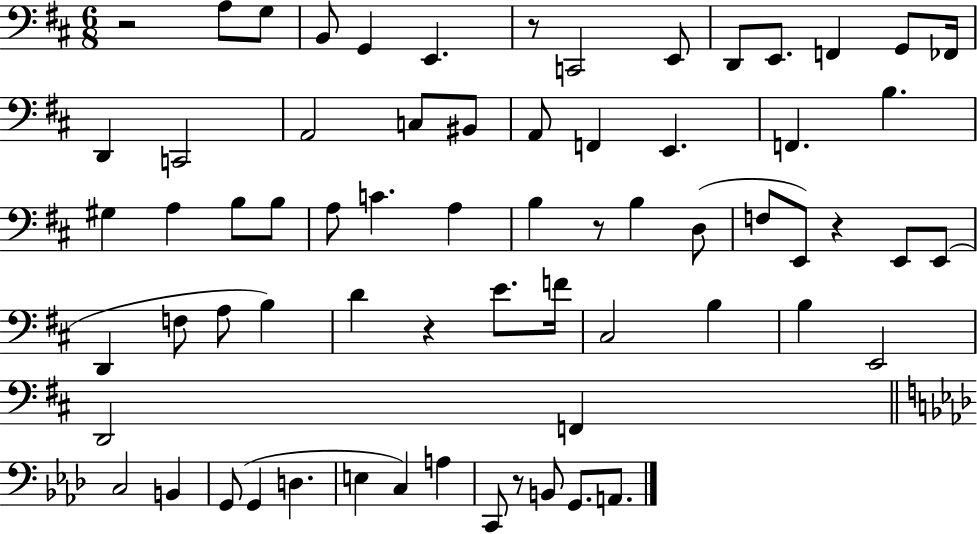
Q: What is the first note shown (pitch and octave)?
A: A3